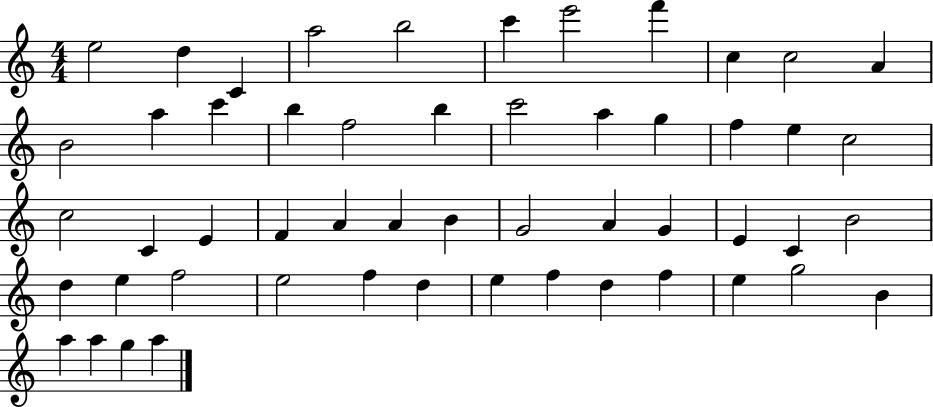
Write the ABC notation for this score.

X:1
T:
M:4/4
L:1/8
K:C
e4 d2 C2 | a4 b4 | c'2 e'4 f'2 | c2 c4 A2 |
B4 a2 c'2 | b2 f4 b2 | c'4 a2 g2 | f2 e2 c4 |
c4 C2 E2 | F2 A2 A2 B2 | G4 A2 G2 | E2 C2 B4 |
d2 e2 f4 | e4 f2 d2 | e2 f2 d2 f2 | e2 g4 B2 |
a2 a2 g2 a2 |]